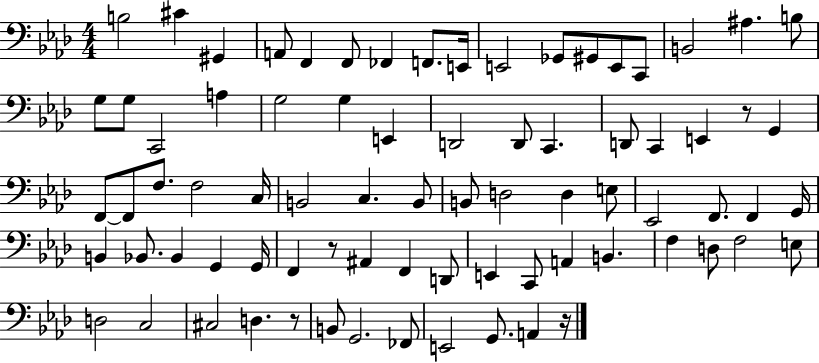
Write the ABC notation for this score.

X:1
T:
M:4/4
L:1/8
K:Ab clef=bass
=B,4 ^C2 ^G,,2 | =A,, F,,2 F,, _F,,2 =F,,3/2 =E,,/2 | =E,,4 _G,, ^G,, =E,, C,, | =B,,4 ^A,3 =B, |
G, G, C,,4 =A,2 | G,4 G,2 =E,,2 | =D,,4 =D,, C,,3 | =D,, C,,2 =E,,2 z G,,2 |
F,,- F,, F,3/2 F,4 C,/2 | =B,,4 C,3 =B,, | =B,, =D,4 =D,2 =E, | E,,4 F,,3/2 F,,2 G,,/2 |
=B,,2 _B,,3/2 _B,,2 G,,2 G,,/2 | F,,2 z ^A,,2 F,,2 =D,, | =E,,2 C,, =A,,2 =B,,3 | F,2 =D, F,4 =E, |
=D,4 C,4 | ^C,4 =D,3 z | =B,, G,,6 _F,, | =E,,4 G,,3/2 =A,,2 z/2 |]